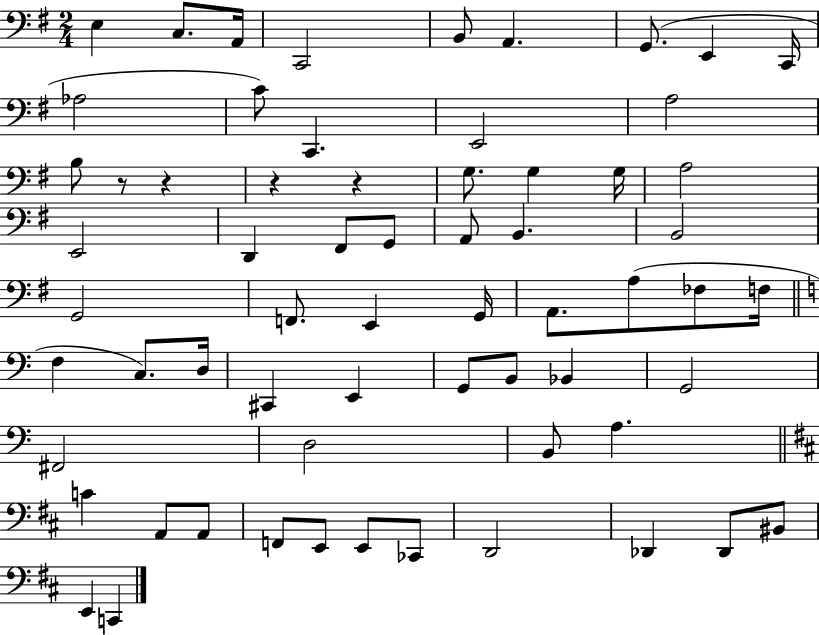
E3/q C3/e. A2/s C2/h B2/e A2/q. G2/e. E2/q C2/s Ab3/h C4/e C2/q. E2/h A3/h B3/e R/e R/q R/q R/q G3/e. G3/q G3/s A3/h E2/h D2/q F#2/e G2/e A2/e B2/q. B2/h G2/h F2/e. E2/q G2/s A2/e. A3/e Fb3/e F3/s F3/q C3/e. D3/s C#2/q E2/q G2/e B2/e Bb2/q G2/h F#2/h D3/h B2/e A3/q. C4/q A2/e A2/e F2/e E2/e E2/e Cb2/e D2/h Db2/q Db2/e B#2/e E2/q C2/q